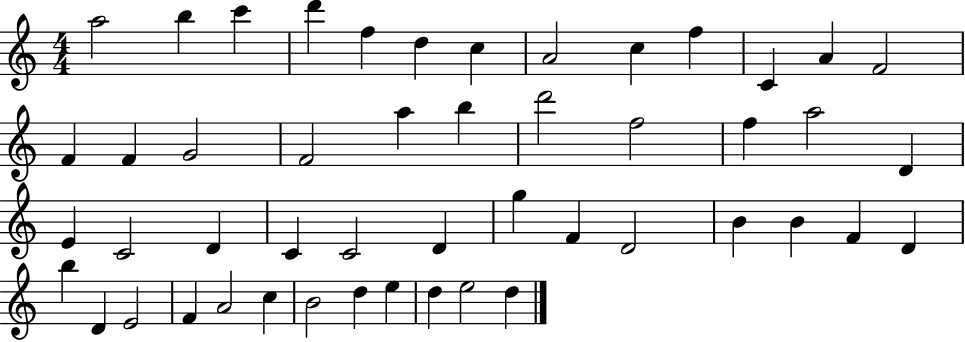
X:1
T:
M:4/4
L:1/8
K:C
a4 b2 c'2 | d'2 f2 d2 c2 | A4 c2 f2 | C2 A2 F4 |
F2 F2 G4 | F4 a2 b2 | d'4 f4 | f2 a4 D2 |
E2 C4 D2 | C2 C4 D2 | g2 F2 D4 | B2 B2 F2 D2 |
b2 D2 E4 | F2 A4 c2 | B4 d2 e2 | d2 e4 d2 |]